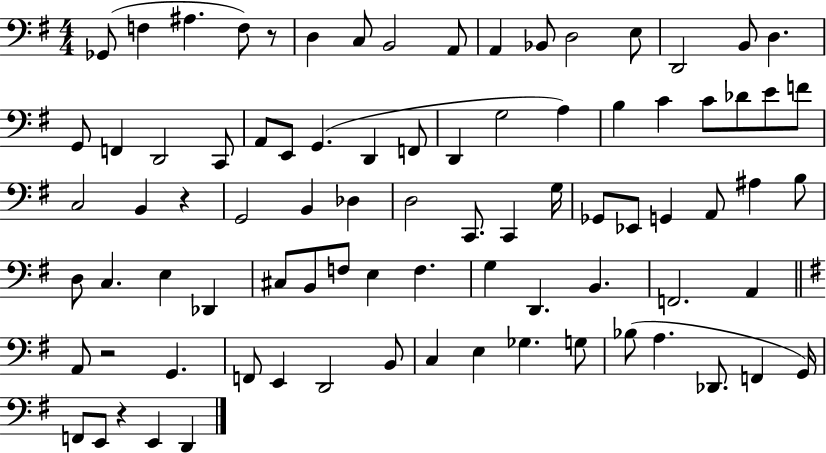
X:1
T:
M:4/4
L:1/8
K:G clef=bass
(_G,, =F,2 ^A,3 =F,) z | D,2 C, B,,4 A,, | A,,2 _B,, D,4 E, | D,,4 B,, D,3 |
G,, =F,,2 D,,4 C,, | A,, E,, (G,,3 D,,2 =F,, | D,,2 G,4 A,2) | B,2 C2 C _D E =F |
C,4 B,,2 z2 | G,,4 B,,2 _D,2 | D,4 C,,3/2 C,,2 G,/2 | _G,, _E,, =G,,2 A,, ^A,2 B, |
D, C,3 E,2 _D,,2 | ^C, B,, =F, E,2 =F,3 | G,2 D,,3 B,,3 | =F,,6 A,,2 ||
K:G clef=bass
A,, z4 G,,3 | =F,, E,,2 D,,4 B,, | C,2 E,2 _G,3 =G, | (_B, A,3 _D,,3/2 =F,,2 G,,/2) |
=F,, E,, z2 E,,2 D,,2 |]